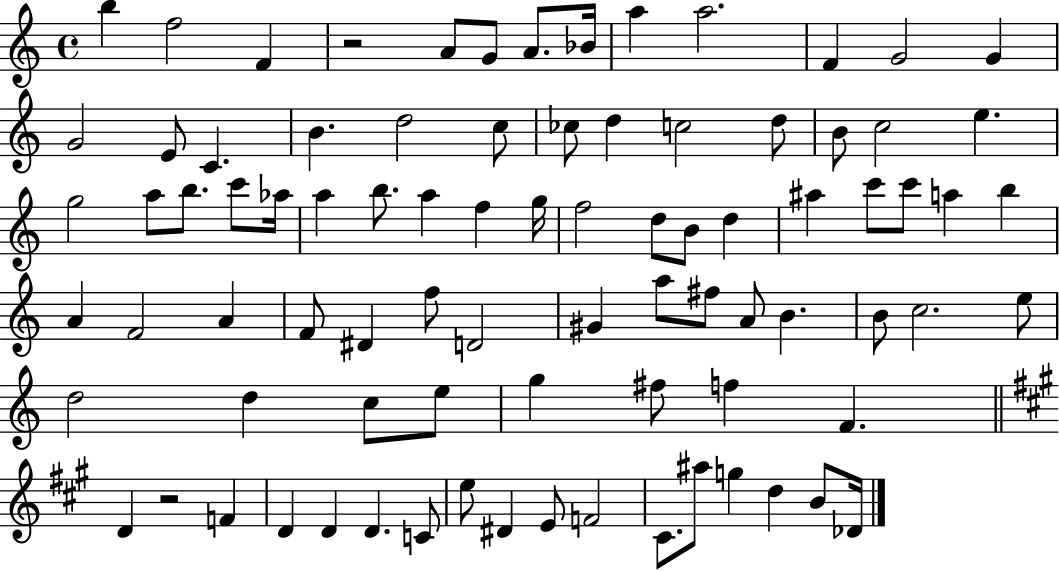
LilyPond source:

{
  \clef treble
  \time 4/4
  \defaultTimeSignature
  \key c \major
  b''4 f''2 f'4 | r2 a'8 g'8 a'8. bes'16 | a''4 a''2. | f'4 g'2 g'4 | \break g'2 e'8 c'4. | b'4. d''2 c''8 | ces''8 d''4 c''2 d''8 | b'8 c''2 e''4. | \break g''2 a''8 b''8. c'''8 aes''16 | a''4 b''8. a''4 f''4 g''16 | f''2 d''8 b'8 d''4 | ais''4 c'''8 c'''8 a''4 b''4 | \break a'4 f'2 a'4 | f'8 dis'4 f''8 d'2 | gis'4 a''8 fis''8 a'8 b'4. | b'8 c''2. e''8 | \break d''2 d''4 c''8 e''8 | g''4 fis''8 f''4 f'4. | \bar "||" \break \key a \major d'4 r2 f'4 | d'4 d'4 d'4. c'8 | e''8 dis'4 e'8 f'2 | cis'8. ais''8 g''4 d''4 b'8 des'16 | \break \bar "|."
}